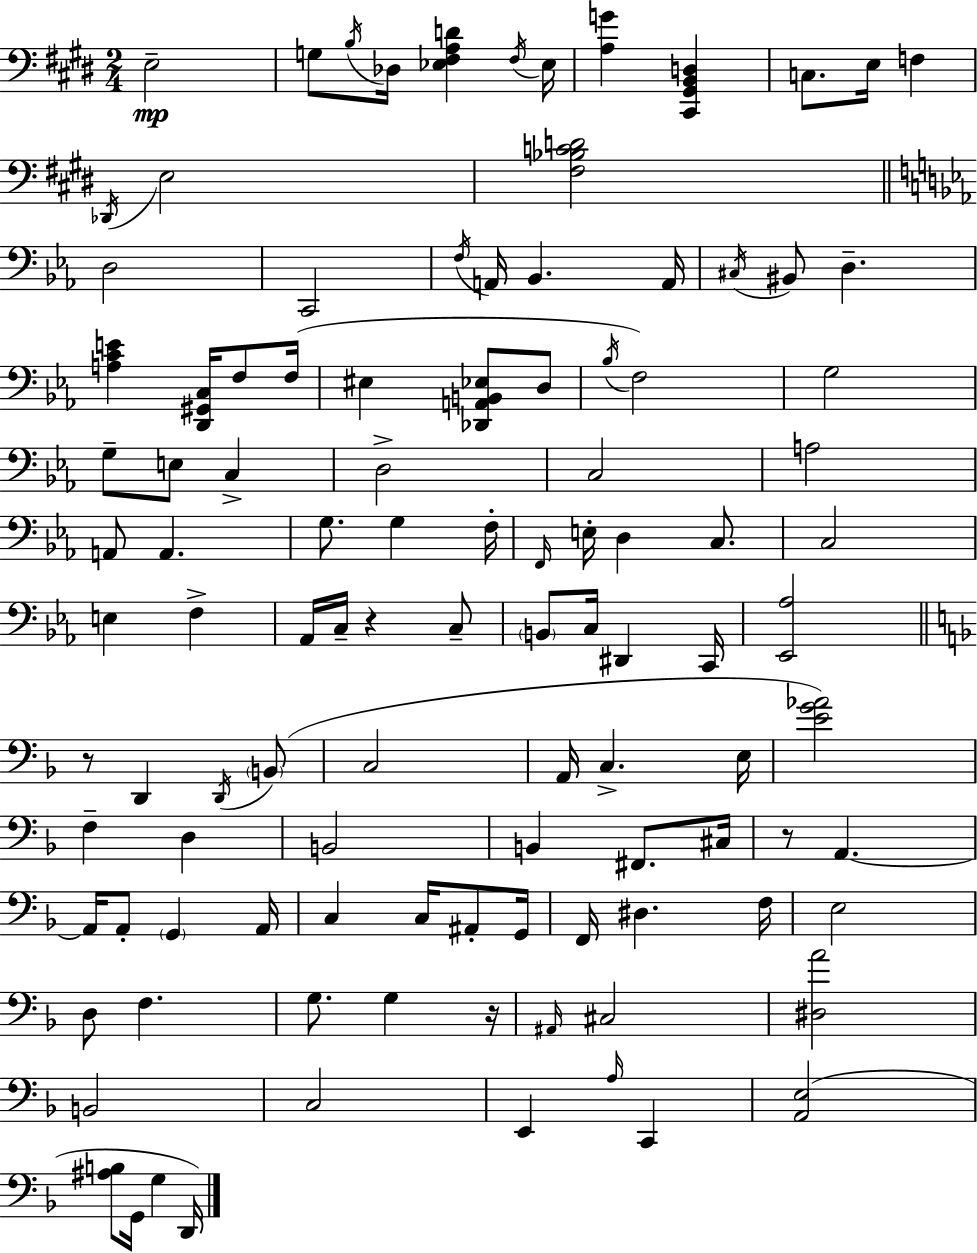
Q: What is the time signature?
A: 2/4